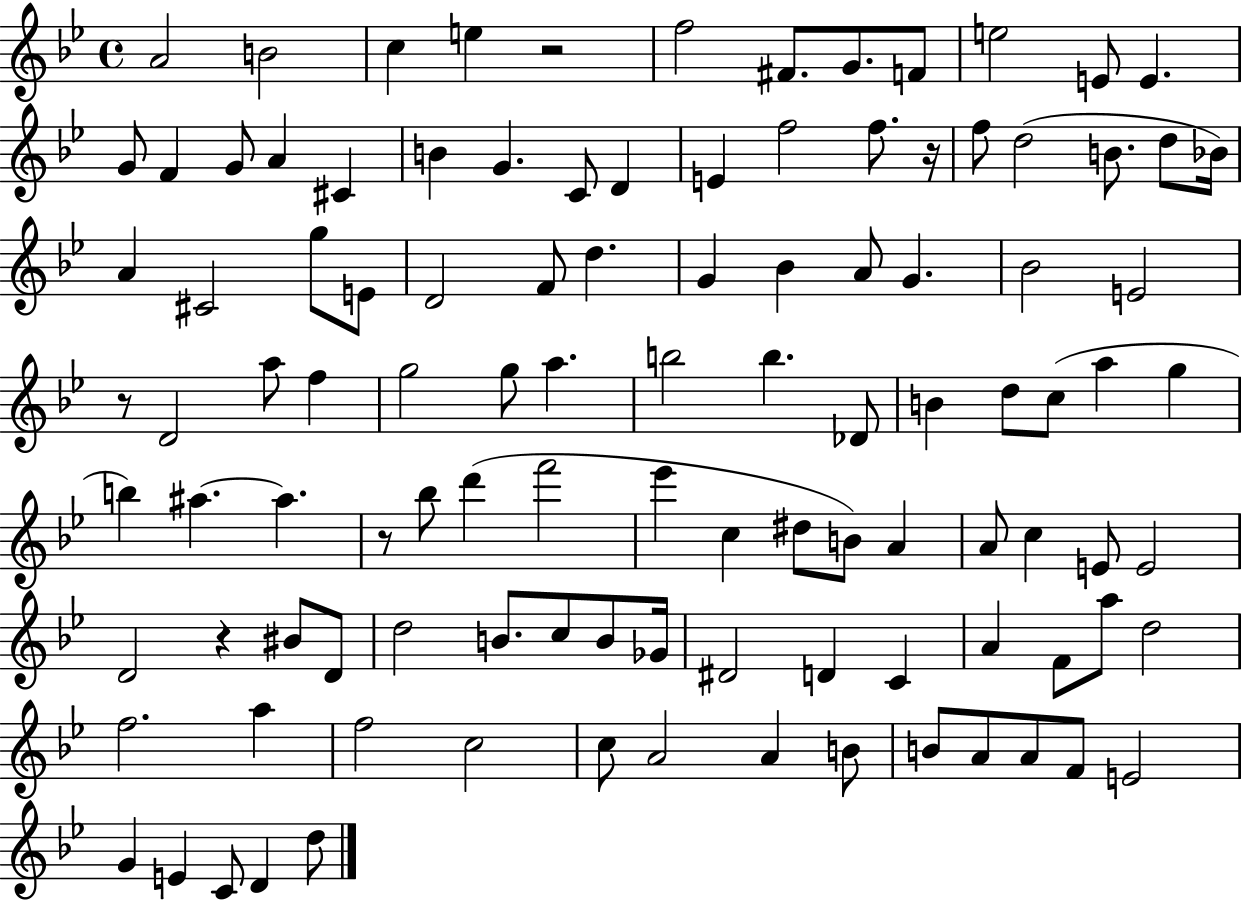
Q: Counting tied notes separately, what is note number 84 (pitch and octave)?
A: A5